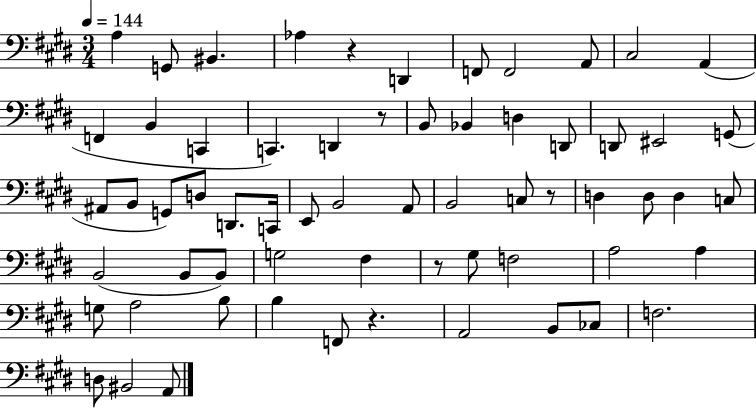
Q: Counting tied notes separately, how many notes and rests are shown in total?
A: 63